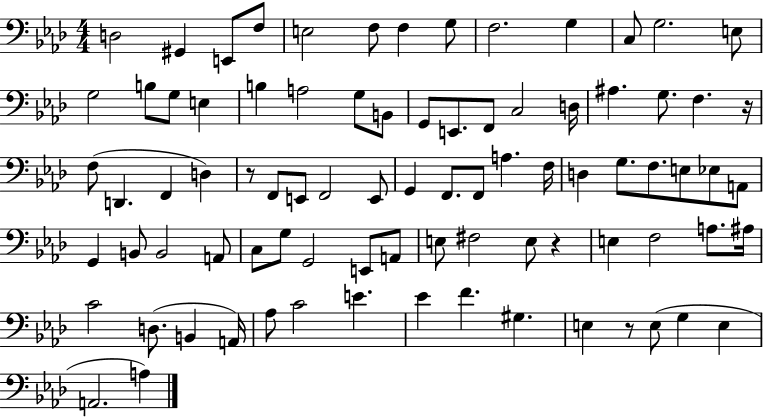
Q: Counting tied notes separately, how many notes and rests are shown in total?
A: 84